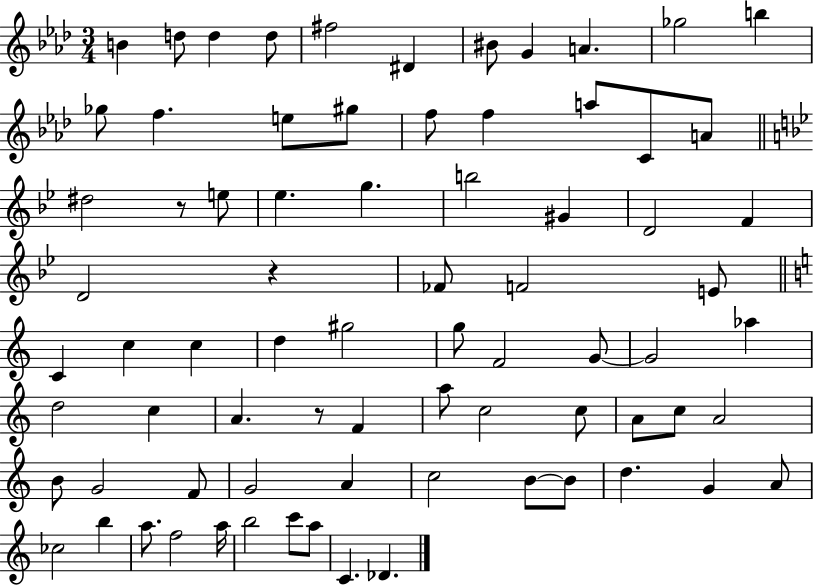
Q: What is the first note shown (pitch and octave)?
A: B4